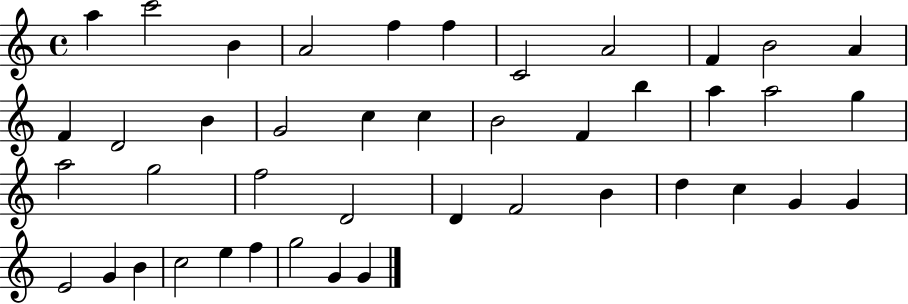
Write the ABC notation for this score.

X:1
T:
M:C
L:1/8
K:C
a2 c'4 B2 | A4 f2 f2 | C4 A4 | F2 B4 A2 |
F2 D4 B2 | G4 c2 c2 | B4 F2 b2 | a2 a4 g2 |
a4 g4 | f4 D4 | D2 F4 B2 | d2 c2 G2 G2 |
E4 G2 B2 | c4 e2 f2 | g4 G2 G2 |]